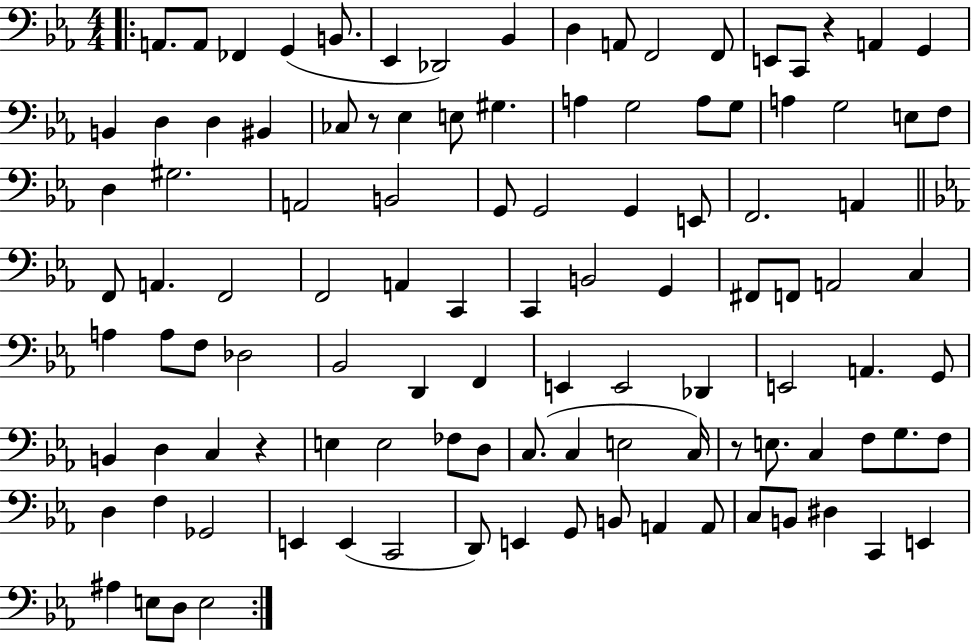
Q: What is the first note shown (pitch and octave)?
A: A2